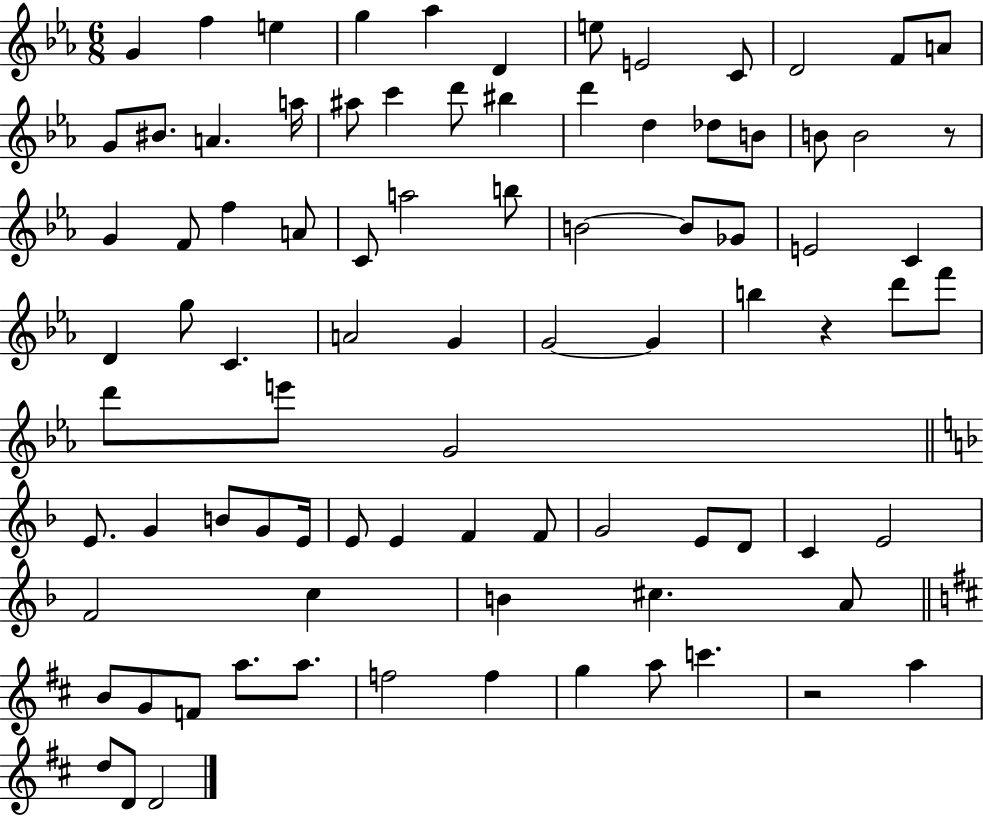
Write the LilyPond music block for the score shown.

{
  \clef treble
  \numericTimeSignature
  \time 6/8
  \key ees \major
  g'4 f''4 e''4 | g''4 aes''4 d'4 | e''8 e'2 c'8 | d'2 f'8 a'8 | \break g'8 bis'8. a'4. a''16 | ais''8 c'''4 d'''8 bis''4 | d'''4 d''4 des''8 b'8 | b'8 b'2 r8 | \break g'4 f'8 f''4 a'8 | c'8 a''2 b''8 | b'2~ b'8 ges'8 | e'2 c'4 | \break d'4 g''8 c'4. | a'2 g'4 | g'2~ g'4 | b''4 r4 d'''8 f'''8 | \break d'''8 e'''8 g'2 | \bar "||" \break \key f \major e'8. g'4 b'8 g'8 e'16 | e'8 e'4 f'4 f'8 | g'2 e'8 d'8 | c'4 e'2 | \break f'2 c''4 | b'4 cis''4. a'8 | \bar "||" \break \key d \major b'8 g'8 f'8 a''8. a''8. | f''2 f''4 | g''4 a''8 c'''4. | r2 a''4 | \break d''8 d'8 d'2 | \bar "|."
}